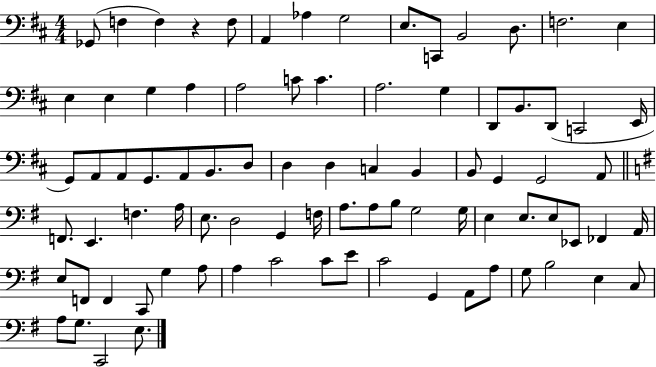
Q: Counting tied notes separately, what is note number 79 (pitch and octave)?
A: C3